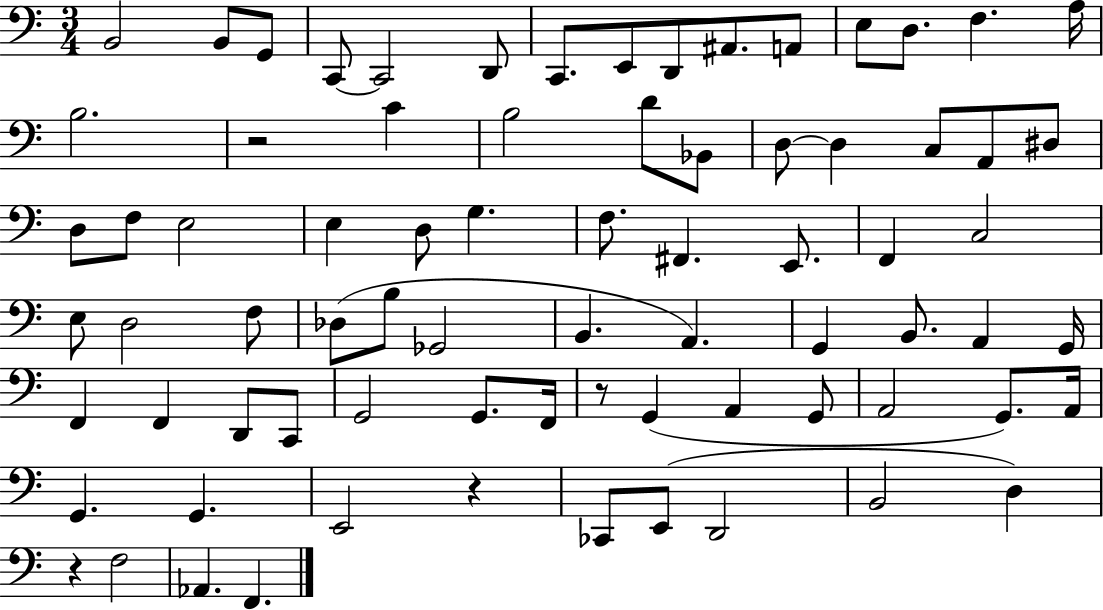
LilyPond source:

{
  \clef bass
  \numericTimeSignature
  \time 3/4
  \key c \major
  b,2 b,8 g,8 | c,8~ c,2 d,8 | c,8. e,8 d,8 ais,8. a,8 | e8 d8. f4. a16 | \break b2. | r2 c'4 | b2 d'8 bes,8 | d8~ d4 c8 a,8 dis8 | \break d8 f8 e2 | e4 d8 g4. | f8. fis,4. e,8. | f,4 c2 | \break e8 d2 f8 | des8( b8 ges,2 | b,4. a,4.) | g,4 b,8. a,4 g,16 | \break f,4 f,4 d,8 c,8 | g,2 g,8. f,16 | r8 g,4( a,4 g,8 | a,2 g,8.) a,16 | \break g,4. g,4. | e,2 r4 | ces,8 e,8( d,2 | b,2 d4) | \break r4 f2 | aes,4. f,4. | \bar "|."
}